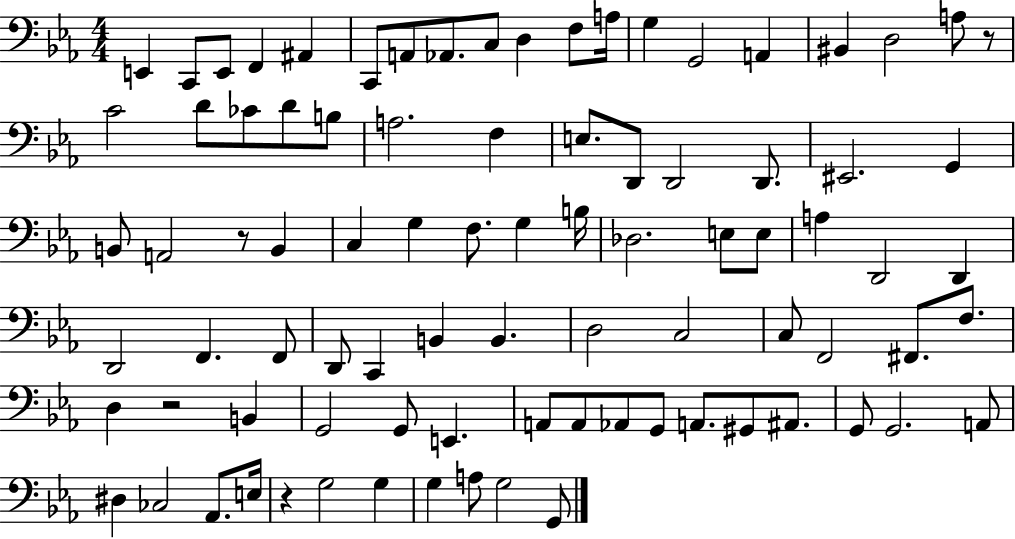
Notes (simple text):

E2/q C2/e E2/e F2/q A#2/q C2/e A2/e Ab2/e. C3/e D3/q F3/e A3/s G3/q G2/h A2/q B#2/q D3/h A3/e R/e C4/h D4/e Cb4/e D4/e B3/e A3/h. F3/q E3/e. D2/e D2/h D2/e. E#2/h. G2/q B2/e A2/h R/e B2/q C3/q G3/q F3/e. G3/q B3/s Db3/h. E3/e E3/e A3/q D2/h D2/q D2/h F2/q. F2/e D2/e C2/q B2/q B2/q. D3/h C3/h C3/e F2/h F#2/e. F3/e. D3/q R/h B2/q G2/h G2/e E2/q. A2/e A2/e Ab2/e G2/e A2/e. G#2/e A#2/e. G2/e G2/h. A2/e D#3/q Cb3/h Ab2/e. E3/s R/q G3/h G3/q G3/q A3/e G3/h G2/e